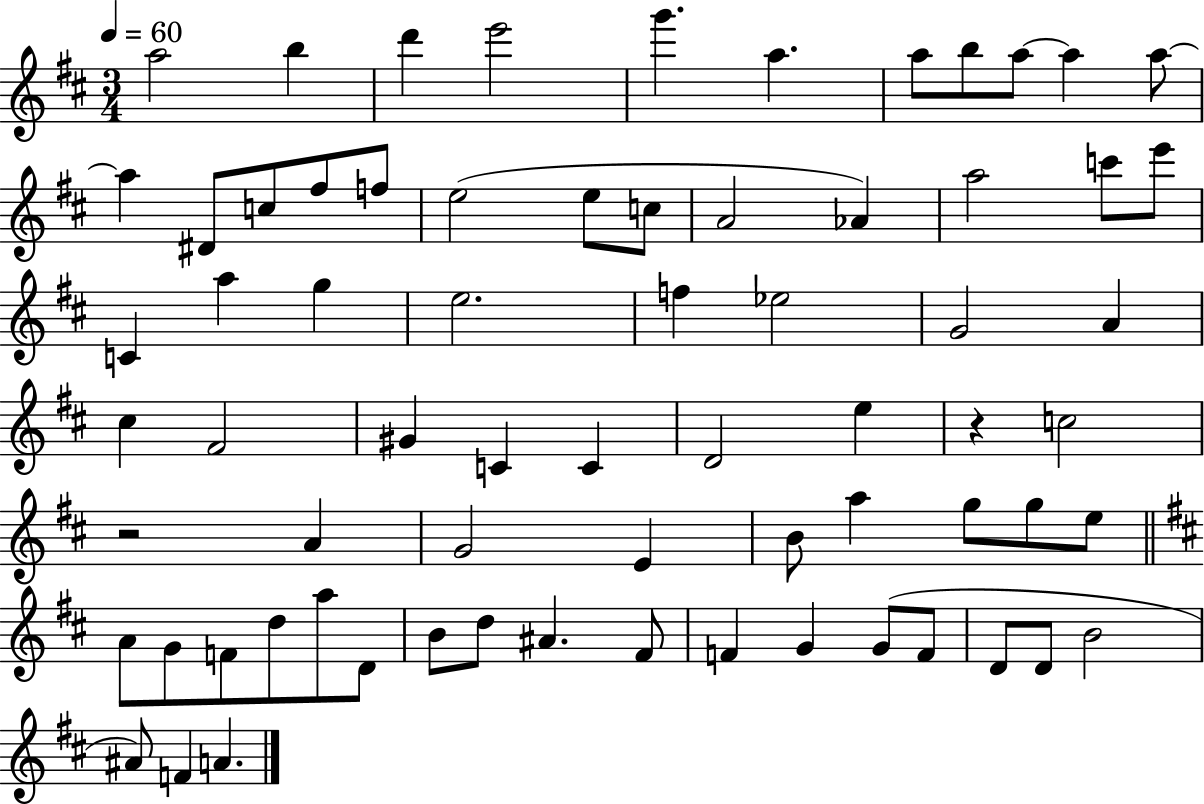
A5/h B5/q D6/q E6/h G6/q. A5/q. A5/e B5/e A5/e A5/q A5/e A5/q D#4/e C5/e F#5/e F5/e E5/h E5/e C5/e A4/h Ab4/q A5/h C6/e E6/e C4/q A5/q G5/q E5/h. F5/q Eb5/h G4/h A4/q C#5/q F#4/h G#4/q C4/q C4/q D4/h E5/q R/q C5/h R/h A4/q G4/h E4/q B4/e A5/q G5/e G5/e E5/e A4/e G4/e F4/e D5/e A5/e D4/e B4/e D5/e A#4/q. F#4/e F4/q G4/q G4/e F4/e D4/e D4/e B4/h A#4/e F4/q A4/q.